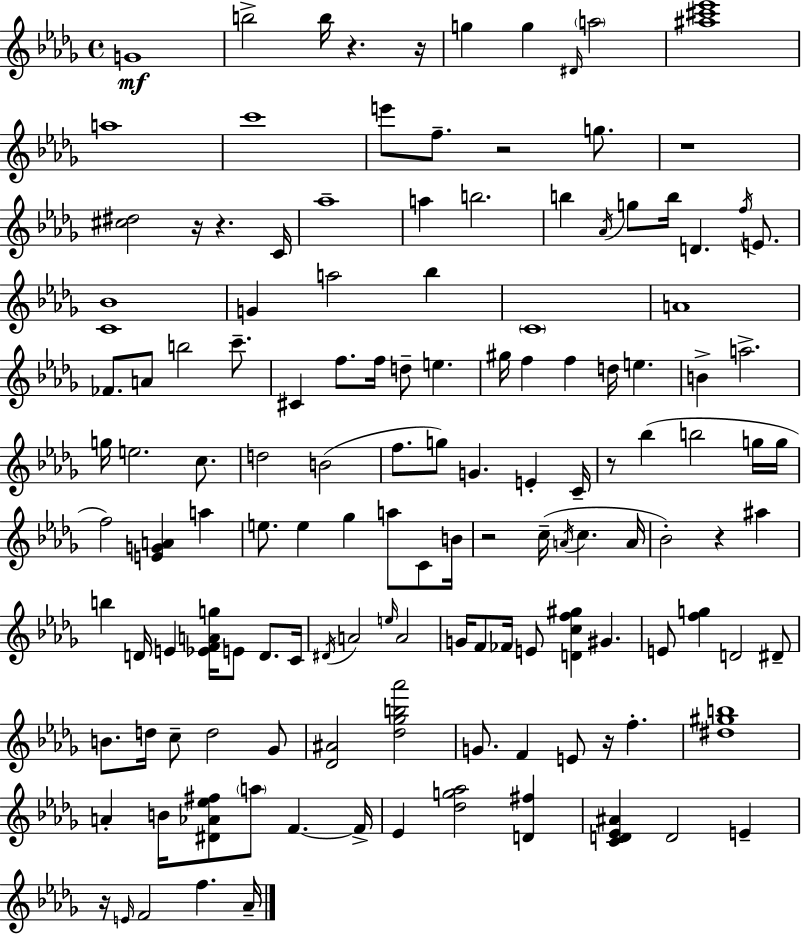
{
  \clef treble
  \time 4/4
  \defaultTimeSignature
  \key bes \minor
  g'1\mf | b''2-> b''16 r4. r16 | g''4 g''4 \grace { dis'16 } \parenthesize a''2 | <ais'' cis''' ees'''>1 | \break a''1 | c'''1 | e'''8 f''8.-- r2 g''8. | r1 | \break <cis'' dis''>2 r16 r4. c'16 | aes''1-- | a''4 b''2. | b''4 \acciaccatura { aes'16 } g''8 b''16 d'4. \acciaccatura { f''16 } e'8. | \break <c' bes'>1 | g'4 a''2 bes''4 | \parenthesize c'1 | a'1 | \break fes'8. a'8 b''2 c'''8.-- | cis'4 f''8. f''16 d''8-- e''4. | gis''16 f''4 f''4 d''16 e''4. | b'4-> a''2.-> | \break g''16 e''2. c''8. | d''2 b'2( | f''8. g''8) g'4. e'4-. c'16-- | r8 bes''4( b''2 g''16 g''16 | \break f''2) <e' g' a'>4 a''4 | e''8. e''4 ges''4 a''8 c'8 b'16 | r2 c''16--( \acciaccatura { a'16 } c''4. a'16 | bes'2-.) r4 ais''4 | \break b''4 d'16 e'4 <ees' f' a' g''>16 e'8 d'8. c'16 | \acciaccatura { dis'16 } a'2 \grace { e''16 } a'2 | g'16 f'8 fes'16 e'8 <d' c'' f'' gis''>4 gis'4. | e'8 <f'' g''>4 d'2 dis'8-- | \break b'8. d''16 c''8-- d''2 ges'8 | <des' ais'>2 <des'' ges'' b'' aes'''>2 | g'8. f'4 e'8 r16 f''4.-. | <dis'' gis'' b''>1 | \break a'4-. b'16 <dis' aes' ees'' fis''>8 \parenthesize a''8 f'4.~ f'16-> | ees'4 <des'' g'' aes''>2 <d' fis''>4 | <c' d' ees' ais'>4 d'2 e'4-- | r16 \grace { e'16 } f'2 f''4. aes'16-- | \break \bar "|."
}